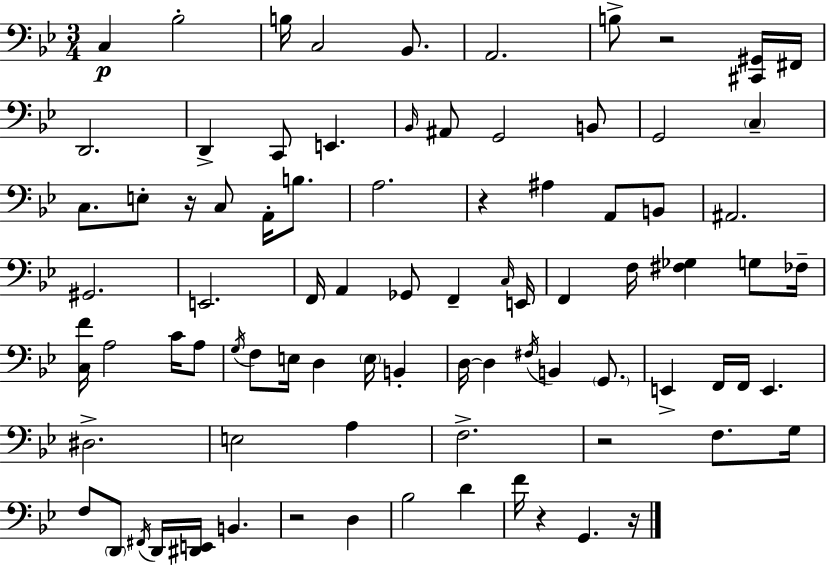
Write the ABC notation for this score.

X:1
T:
M:3/4
L:1/8
K:Bb clef=bass
!p!C,2 .B,4 | =B,/2 C,4 _B,,3/2 | A,,6 | !accent!=B, z4 [^C,,^G,,]/2 ^F,,/2 |
D,,6 | !accent!D,,2 C,, =E,,3 | {B,,/2} ^A,, G,,4 =B,, | G,,4 !tenuto!C,2 |
C,3/2 .=E, z/2 C, .A,,/2 =B,3/2 | A,6 | z2 ^A,2 =A,, =B,, | ^A,,6 |
^G,,6 | =E,,6 | F,,/2 A,,2 _G,, !tenuto!F,,2 {C,/2} =E,,/2 | F,,2 F,/2 [^F,_G,]2 =G, !tenuto!_F,/2 |
[C,F]/2 A,4 C/2 A, | {/G,/2} F, =E,/2 D,2 =E,/2 .=B,,2 | D,/2- D,2 {/^F,/2} =B,,2 G,,3/2 | !accent!=E,,2 F,,/2 F,,/2 =E,,3 |
!accent!^D,6 | =E,4 A,2 | !accent!F,6 | z4 F,3/2 G,/2 |
F, D,, {/^F,,/2} D,,/2 [^D,,=E,,]/2 =B,,3 | z4 D,2 | B,4 D2 | F/2 z2 G,,3 z/2 |]